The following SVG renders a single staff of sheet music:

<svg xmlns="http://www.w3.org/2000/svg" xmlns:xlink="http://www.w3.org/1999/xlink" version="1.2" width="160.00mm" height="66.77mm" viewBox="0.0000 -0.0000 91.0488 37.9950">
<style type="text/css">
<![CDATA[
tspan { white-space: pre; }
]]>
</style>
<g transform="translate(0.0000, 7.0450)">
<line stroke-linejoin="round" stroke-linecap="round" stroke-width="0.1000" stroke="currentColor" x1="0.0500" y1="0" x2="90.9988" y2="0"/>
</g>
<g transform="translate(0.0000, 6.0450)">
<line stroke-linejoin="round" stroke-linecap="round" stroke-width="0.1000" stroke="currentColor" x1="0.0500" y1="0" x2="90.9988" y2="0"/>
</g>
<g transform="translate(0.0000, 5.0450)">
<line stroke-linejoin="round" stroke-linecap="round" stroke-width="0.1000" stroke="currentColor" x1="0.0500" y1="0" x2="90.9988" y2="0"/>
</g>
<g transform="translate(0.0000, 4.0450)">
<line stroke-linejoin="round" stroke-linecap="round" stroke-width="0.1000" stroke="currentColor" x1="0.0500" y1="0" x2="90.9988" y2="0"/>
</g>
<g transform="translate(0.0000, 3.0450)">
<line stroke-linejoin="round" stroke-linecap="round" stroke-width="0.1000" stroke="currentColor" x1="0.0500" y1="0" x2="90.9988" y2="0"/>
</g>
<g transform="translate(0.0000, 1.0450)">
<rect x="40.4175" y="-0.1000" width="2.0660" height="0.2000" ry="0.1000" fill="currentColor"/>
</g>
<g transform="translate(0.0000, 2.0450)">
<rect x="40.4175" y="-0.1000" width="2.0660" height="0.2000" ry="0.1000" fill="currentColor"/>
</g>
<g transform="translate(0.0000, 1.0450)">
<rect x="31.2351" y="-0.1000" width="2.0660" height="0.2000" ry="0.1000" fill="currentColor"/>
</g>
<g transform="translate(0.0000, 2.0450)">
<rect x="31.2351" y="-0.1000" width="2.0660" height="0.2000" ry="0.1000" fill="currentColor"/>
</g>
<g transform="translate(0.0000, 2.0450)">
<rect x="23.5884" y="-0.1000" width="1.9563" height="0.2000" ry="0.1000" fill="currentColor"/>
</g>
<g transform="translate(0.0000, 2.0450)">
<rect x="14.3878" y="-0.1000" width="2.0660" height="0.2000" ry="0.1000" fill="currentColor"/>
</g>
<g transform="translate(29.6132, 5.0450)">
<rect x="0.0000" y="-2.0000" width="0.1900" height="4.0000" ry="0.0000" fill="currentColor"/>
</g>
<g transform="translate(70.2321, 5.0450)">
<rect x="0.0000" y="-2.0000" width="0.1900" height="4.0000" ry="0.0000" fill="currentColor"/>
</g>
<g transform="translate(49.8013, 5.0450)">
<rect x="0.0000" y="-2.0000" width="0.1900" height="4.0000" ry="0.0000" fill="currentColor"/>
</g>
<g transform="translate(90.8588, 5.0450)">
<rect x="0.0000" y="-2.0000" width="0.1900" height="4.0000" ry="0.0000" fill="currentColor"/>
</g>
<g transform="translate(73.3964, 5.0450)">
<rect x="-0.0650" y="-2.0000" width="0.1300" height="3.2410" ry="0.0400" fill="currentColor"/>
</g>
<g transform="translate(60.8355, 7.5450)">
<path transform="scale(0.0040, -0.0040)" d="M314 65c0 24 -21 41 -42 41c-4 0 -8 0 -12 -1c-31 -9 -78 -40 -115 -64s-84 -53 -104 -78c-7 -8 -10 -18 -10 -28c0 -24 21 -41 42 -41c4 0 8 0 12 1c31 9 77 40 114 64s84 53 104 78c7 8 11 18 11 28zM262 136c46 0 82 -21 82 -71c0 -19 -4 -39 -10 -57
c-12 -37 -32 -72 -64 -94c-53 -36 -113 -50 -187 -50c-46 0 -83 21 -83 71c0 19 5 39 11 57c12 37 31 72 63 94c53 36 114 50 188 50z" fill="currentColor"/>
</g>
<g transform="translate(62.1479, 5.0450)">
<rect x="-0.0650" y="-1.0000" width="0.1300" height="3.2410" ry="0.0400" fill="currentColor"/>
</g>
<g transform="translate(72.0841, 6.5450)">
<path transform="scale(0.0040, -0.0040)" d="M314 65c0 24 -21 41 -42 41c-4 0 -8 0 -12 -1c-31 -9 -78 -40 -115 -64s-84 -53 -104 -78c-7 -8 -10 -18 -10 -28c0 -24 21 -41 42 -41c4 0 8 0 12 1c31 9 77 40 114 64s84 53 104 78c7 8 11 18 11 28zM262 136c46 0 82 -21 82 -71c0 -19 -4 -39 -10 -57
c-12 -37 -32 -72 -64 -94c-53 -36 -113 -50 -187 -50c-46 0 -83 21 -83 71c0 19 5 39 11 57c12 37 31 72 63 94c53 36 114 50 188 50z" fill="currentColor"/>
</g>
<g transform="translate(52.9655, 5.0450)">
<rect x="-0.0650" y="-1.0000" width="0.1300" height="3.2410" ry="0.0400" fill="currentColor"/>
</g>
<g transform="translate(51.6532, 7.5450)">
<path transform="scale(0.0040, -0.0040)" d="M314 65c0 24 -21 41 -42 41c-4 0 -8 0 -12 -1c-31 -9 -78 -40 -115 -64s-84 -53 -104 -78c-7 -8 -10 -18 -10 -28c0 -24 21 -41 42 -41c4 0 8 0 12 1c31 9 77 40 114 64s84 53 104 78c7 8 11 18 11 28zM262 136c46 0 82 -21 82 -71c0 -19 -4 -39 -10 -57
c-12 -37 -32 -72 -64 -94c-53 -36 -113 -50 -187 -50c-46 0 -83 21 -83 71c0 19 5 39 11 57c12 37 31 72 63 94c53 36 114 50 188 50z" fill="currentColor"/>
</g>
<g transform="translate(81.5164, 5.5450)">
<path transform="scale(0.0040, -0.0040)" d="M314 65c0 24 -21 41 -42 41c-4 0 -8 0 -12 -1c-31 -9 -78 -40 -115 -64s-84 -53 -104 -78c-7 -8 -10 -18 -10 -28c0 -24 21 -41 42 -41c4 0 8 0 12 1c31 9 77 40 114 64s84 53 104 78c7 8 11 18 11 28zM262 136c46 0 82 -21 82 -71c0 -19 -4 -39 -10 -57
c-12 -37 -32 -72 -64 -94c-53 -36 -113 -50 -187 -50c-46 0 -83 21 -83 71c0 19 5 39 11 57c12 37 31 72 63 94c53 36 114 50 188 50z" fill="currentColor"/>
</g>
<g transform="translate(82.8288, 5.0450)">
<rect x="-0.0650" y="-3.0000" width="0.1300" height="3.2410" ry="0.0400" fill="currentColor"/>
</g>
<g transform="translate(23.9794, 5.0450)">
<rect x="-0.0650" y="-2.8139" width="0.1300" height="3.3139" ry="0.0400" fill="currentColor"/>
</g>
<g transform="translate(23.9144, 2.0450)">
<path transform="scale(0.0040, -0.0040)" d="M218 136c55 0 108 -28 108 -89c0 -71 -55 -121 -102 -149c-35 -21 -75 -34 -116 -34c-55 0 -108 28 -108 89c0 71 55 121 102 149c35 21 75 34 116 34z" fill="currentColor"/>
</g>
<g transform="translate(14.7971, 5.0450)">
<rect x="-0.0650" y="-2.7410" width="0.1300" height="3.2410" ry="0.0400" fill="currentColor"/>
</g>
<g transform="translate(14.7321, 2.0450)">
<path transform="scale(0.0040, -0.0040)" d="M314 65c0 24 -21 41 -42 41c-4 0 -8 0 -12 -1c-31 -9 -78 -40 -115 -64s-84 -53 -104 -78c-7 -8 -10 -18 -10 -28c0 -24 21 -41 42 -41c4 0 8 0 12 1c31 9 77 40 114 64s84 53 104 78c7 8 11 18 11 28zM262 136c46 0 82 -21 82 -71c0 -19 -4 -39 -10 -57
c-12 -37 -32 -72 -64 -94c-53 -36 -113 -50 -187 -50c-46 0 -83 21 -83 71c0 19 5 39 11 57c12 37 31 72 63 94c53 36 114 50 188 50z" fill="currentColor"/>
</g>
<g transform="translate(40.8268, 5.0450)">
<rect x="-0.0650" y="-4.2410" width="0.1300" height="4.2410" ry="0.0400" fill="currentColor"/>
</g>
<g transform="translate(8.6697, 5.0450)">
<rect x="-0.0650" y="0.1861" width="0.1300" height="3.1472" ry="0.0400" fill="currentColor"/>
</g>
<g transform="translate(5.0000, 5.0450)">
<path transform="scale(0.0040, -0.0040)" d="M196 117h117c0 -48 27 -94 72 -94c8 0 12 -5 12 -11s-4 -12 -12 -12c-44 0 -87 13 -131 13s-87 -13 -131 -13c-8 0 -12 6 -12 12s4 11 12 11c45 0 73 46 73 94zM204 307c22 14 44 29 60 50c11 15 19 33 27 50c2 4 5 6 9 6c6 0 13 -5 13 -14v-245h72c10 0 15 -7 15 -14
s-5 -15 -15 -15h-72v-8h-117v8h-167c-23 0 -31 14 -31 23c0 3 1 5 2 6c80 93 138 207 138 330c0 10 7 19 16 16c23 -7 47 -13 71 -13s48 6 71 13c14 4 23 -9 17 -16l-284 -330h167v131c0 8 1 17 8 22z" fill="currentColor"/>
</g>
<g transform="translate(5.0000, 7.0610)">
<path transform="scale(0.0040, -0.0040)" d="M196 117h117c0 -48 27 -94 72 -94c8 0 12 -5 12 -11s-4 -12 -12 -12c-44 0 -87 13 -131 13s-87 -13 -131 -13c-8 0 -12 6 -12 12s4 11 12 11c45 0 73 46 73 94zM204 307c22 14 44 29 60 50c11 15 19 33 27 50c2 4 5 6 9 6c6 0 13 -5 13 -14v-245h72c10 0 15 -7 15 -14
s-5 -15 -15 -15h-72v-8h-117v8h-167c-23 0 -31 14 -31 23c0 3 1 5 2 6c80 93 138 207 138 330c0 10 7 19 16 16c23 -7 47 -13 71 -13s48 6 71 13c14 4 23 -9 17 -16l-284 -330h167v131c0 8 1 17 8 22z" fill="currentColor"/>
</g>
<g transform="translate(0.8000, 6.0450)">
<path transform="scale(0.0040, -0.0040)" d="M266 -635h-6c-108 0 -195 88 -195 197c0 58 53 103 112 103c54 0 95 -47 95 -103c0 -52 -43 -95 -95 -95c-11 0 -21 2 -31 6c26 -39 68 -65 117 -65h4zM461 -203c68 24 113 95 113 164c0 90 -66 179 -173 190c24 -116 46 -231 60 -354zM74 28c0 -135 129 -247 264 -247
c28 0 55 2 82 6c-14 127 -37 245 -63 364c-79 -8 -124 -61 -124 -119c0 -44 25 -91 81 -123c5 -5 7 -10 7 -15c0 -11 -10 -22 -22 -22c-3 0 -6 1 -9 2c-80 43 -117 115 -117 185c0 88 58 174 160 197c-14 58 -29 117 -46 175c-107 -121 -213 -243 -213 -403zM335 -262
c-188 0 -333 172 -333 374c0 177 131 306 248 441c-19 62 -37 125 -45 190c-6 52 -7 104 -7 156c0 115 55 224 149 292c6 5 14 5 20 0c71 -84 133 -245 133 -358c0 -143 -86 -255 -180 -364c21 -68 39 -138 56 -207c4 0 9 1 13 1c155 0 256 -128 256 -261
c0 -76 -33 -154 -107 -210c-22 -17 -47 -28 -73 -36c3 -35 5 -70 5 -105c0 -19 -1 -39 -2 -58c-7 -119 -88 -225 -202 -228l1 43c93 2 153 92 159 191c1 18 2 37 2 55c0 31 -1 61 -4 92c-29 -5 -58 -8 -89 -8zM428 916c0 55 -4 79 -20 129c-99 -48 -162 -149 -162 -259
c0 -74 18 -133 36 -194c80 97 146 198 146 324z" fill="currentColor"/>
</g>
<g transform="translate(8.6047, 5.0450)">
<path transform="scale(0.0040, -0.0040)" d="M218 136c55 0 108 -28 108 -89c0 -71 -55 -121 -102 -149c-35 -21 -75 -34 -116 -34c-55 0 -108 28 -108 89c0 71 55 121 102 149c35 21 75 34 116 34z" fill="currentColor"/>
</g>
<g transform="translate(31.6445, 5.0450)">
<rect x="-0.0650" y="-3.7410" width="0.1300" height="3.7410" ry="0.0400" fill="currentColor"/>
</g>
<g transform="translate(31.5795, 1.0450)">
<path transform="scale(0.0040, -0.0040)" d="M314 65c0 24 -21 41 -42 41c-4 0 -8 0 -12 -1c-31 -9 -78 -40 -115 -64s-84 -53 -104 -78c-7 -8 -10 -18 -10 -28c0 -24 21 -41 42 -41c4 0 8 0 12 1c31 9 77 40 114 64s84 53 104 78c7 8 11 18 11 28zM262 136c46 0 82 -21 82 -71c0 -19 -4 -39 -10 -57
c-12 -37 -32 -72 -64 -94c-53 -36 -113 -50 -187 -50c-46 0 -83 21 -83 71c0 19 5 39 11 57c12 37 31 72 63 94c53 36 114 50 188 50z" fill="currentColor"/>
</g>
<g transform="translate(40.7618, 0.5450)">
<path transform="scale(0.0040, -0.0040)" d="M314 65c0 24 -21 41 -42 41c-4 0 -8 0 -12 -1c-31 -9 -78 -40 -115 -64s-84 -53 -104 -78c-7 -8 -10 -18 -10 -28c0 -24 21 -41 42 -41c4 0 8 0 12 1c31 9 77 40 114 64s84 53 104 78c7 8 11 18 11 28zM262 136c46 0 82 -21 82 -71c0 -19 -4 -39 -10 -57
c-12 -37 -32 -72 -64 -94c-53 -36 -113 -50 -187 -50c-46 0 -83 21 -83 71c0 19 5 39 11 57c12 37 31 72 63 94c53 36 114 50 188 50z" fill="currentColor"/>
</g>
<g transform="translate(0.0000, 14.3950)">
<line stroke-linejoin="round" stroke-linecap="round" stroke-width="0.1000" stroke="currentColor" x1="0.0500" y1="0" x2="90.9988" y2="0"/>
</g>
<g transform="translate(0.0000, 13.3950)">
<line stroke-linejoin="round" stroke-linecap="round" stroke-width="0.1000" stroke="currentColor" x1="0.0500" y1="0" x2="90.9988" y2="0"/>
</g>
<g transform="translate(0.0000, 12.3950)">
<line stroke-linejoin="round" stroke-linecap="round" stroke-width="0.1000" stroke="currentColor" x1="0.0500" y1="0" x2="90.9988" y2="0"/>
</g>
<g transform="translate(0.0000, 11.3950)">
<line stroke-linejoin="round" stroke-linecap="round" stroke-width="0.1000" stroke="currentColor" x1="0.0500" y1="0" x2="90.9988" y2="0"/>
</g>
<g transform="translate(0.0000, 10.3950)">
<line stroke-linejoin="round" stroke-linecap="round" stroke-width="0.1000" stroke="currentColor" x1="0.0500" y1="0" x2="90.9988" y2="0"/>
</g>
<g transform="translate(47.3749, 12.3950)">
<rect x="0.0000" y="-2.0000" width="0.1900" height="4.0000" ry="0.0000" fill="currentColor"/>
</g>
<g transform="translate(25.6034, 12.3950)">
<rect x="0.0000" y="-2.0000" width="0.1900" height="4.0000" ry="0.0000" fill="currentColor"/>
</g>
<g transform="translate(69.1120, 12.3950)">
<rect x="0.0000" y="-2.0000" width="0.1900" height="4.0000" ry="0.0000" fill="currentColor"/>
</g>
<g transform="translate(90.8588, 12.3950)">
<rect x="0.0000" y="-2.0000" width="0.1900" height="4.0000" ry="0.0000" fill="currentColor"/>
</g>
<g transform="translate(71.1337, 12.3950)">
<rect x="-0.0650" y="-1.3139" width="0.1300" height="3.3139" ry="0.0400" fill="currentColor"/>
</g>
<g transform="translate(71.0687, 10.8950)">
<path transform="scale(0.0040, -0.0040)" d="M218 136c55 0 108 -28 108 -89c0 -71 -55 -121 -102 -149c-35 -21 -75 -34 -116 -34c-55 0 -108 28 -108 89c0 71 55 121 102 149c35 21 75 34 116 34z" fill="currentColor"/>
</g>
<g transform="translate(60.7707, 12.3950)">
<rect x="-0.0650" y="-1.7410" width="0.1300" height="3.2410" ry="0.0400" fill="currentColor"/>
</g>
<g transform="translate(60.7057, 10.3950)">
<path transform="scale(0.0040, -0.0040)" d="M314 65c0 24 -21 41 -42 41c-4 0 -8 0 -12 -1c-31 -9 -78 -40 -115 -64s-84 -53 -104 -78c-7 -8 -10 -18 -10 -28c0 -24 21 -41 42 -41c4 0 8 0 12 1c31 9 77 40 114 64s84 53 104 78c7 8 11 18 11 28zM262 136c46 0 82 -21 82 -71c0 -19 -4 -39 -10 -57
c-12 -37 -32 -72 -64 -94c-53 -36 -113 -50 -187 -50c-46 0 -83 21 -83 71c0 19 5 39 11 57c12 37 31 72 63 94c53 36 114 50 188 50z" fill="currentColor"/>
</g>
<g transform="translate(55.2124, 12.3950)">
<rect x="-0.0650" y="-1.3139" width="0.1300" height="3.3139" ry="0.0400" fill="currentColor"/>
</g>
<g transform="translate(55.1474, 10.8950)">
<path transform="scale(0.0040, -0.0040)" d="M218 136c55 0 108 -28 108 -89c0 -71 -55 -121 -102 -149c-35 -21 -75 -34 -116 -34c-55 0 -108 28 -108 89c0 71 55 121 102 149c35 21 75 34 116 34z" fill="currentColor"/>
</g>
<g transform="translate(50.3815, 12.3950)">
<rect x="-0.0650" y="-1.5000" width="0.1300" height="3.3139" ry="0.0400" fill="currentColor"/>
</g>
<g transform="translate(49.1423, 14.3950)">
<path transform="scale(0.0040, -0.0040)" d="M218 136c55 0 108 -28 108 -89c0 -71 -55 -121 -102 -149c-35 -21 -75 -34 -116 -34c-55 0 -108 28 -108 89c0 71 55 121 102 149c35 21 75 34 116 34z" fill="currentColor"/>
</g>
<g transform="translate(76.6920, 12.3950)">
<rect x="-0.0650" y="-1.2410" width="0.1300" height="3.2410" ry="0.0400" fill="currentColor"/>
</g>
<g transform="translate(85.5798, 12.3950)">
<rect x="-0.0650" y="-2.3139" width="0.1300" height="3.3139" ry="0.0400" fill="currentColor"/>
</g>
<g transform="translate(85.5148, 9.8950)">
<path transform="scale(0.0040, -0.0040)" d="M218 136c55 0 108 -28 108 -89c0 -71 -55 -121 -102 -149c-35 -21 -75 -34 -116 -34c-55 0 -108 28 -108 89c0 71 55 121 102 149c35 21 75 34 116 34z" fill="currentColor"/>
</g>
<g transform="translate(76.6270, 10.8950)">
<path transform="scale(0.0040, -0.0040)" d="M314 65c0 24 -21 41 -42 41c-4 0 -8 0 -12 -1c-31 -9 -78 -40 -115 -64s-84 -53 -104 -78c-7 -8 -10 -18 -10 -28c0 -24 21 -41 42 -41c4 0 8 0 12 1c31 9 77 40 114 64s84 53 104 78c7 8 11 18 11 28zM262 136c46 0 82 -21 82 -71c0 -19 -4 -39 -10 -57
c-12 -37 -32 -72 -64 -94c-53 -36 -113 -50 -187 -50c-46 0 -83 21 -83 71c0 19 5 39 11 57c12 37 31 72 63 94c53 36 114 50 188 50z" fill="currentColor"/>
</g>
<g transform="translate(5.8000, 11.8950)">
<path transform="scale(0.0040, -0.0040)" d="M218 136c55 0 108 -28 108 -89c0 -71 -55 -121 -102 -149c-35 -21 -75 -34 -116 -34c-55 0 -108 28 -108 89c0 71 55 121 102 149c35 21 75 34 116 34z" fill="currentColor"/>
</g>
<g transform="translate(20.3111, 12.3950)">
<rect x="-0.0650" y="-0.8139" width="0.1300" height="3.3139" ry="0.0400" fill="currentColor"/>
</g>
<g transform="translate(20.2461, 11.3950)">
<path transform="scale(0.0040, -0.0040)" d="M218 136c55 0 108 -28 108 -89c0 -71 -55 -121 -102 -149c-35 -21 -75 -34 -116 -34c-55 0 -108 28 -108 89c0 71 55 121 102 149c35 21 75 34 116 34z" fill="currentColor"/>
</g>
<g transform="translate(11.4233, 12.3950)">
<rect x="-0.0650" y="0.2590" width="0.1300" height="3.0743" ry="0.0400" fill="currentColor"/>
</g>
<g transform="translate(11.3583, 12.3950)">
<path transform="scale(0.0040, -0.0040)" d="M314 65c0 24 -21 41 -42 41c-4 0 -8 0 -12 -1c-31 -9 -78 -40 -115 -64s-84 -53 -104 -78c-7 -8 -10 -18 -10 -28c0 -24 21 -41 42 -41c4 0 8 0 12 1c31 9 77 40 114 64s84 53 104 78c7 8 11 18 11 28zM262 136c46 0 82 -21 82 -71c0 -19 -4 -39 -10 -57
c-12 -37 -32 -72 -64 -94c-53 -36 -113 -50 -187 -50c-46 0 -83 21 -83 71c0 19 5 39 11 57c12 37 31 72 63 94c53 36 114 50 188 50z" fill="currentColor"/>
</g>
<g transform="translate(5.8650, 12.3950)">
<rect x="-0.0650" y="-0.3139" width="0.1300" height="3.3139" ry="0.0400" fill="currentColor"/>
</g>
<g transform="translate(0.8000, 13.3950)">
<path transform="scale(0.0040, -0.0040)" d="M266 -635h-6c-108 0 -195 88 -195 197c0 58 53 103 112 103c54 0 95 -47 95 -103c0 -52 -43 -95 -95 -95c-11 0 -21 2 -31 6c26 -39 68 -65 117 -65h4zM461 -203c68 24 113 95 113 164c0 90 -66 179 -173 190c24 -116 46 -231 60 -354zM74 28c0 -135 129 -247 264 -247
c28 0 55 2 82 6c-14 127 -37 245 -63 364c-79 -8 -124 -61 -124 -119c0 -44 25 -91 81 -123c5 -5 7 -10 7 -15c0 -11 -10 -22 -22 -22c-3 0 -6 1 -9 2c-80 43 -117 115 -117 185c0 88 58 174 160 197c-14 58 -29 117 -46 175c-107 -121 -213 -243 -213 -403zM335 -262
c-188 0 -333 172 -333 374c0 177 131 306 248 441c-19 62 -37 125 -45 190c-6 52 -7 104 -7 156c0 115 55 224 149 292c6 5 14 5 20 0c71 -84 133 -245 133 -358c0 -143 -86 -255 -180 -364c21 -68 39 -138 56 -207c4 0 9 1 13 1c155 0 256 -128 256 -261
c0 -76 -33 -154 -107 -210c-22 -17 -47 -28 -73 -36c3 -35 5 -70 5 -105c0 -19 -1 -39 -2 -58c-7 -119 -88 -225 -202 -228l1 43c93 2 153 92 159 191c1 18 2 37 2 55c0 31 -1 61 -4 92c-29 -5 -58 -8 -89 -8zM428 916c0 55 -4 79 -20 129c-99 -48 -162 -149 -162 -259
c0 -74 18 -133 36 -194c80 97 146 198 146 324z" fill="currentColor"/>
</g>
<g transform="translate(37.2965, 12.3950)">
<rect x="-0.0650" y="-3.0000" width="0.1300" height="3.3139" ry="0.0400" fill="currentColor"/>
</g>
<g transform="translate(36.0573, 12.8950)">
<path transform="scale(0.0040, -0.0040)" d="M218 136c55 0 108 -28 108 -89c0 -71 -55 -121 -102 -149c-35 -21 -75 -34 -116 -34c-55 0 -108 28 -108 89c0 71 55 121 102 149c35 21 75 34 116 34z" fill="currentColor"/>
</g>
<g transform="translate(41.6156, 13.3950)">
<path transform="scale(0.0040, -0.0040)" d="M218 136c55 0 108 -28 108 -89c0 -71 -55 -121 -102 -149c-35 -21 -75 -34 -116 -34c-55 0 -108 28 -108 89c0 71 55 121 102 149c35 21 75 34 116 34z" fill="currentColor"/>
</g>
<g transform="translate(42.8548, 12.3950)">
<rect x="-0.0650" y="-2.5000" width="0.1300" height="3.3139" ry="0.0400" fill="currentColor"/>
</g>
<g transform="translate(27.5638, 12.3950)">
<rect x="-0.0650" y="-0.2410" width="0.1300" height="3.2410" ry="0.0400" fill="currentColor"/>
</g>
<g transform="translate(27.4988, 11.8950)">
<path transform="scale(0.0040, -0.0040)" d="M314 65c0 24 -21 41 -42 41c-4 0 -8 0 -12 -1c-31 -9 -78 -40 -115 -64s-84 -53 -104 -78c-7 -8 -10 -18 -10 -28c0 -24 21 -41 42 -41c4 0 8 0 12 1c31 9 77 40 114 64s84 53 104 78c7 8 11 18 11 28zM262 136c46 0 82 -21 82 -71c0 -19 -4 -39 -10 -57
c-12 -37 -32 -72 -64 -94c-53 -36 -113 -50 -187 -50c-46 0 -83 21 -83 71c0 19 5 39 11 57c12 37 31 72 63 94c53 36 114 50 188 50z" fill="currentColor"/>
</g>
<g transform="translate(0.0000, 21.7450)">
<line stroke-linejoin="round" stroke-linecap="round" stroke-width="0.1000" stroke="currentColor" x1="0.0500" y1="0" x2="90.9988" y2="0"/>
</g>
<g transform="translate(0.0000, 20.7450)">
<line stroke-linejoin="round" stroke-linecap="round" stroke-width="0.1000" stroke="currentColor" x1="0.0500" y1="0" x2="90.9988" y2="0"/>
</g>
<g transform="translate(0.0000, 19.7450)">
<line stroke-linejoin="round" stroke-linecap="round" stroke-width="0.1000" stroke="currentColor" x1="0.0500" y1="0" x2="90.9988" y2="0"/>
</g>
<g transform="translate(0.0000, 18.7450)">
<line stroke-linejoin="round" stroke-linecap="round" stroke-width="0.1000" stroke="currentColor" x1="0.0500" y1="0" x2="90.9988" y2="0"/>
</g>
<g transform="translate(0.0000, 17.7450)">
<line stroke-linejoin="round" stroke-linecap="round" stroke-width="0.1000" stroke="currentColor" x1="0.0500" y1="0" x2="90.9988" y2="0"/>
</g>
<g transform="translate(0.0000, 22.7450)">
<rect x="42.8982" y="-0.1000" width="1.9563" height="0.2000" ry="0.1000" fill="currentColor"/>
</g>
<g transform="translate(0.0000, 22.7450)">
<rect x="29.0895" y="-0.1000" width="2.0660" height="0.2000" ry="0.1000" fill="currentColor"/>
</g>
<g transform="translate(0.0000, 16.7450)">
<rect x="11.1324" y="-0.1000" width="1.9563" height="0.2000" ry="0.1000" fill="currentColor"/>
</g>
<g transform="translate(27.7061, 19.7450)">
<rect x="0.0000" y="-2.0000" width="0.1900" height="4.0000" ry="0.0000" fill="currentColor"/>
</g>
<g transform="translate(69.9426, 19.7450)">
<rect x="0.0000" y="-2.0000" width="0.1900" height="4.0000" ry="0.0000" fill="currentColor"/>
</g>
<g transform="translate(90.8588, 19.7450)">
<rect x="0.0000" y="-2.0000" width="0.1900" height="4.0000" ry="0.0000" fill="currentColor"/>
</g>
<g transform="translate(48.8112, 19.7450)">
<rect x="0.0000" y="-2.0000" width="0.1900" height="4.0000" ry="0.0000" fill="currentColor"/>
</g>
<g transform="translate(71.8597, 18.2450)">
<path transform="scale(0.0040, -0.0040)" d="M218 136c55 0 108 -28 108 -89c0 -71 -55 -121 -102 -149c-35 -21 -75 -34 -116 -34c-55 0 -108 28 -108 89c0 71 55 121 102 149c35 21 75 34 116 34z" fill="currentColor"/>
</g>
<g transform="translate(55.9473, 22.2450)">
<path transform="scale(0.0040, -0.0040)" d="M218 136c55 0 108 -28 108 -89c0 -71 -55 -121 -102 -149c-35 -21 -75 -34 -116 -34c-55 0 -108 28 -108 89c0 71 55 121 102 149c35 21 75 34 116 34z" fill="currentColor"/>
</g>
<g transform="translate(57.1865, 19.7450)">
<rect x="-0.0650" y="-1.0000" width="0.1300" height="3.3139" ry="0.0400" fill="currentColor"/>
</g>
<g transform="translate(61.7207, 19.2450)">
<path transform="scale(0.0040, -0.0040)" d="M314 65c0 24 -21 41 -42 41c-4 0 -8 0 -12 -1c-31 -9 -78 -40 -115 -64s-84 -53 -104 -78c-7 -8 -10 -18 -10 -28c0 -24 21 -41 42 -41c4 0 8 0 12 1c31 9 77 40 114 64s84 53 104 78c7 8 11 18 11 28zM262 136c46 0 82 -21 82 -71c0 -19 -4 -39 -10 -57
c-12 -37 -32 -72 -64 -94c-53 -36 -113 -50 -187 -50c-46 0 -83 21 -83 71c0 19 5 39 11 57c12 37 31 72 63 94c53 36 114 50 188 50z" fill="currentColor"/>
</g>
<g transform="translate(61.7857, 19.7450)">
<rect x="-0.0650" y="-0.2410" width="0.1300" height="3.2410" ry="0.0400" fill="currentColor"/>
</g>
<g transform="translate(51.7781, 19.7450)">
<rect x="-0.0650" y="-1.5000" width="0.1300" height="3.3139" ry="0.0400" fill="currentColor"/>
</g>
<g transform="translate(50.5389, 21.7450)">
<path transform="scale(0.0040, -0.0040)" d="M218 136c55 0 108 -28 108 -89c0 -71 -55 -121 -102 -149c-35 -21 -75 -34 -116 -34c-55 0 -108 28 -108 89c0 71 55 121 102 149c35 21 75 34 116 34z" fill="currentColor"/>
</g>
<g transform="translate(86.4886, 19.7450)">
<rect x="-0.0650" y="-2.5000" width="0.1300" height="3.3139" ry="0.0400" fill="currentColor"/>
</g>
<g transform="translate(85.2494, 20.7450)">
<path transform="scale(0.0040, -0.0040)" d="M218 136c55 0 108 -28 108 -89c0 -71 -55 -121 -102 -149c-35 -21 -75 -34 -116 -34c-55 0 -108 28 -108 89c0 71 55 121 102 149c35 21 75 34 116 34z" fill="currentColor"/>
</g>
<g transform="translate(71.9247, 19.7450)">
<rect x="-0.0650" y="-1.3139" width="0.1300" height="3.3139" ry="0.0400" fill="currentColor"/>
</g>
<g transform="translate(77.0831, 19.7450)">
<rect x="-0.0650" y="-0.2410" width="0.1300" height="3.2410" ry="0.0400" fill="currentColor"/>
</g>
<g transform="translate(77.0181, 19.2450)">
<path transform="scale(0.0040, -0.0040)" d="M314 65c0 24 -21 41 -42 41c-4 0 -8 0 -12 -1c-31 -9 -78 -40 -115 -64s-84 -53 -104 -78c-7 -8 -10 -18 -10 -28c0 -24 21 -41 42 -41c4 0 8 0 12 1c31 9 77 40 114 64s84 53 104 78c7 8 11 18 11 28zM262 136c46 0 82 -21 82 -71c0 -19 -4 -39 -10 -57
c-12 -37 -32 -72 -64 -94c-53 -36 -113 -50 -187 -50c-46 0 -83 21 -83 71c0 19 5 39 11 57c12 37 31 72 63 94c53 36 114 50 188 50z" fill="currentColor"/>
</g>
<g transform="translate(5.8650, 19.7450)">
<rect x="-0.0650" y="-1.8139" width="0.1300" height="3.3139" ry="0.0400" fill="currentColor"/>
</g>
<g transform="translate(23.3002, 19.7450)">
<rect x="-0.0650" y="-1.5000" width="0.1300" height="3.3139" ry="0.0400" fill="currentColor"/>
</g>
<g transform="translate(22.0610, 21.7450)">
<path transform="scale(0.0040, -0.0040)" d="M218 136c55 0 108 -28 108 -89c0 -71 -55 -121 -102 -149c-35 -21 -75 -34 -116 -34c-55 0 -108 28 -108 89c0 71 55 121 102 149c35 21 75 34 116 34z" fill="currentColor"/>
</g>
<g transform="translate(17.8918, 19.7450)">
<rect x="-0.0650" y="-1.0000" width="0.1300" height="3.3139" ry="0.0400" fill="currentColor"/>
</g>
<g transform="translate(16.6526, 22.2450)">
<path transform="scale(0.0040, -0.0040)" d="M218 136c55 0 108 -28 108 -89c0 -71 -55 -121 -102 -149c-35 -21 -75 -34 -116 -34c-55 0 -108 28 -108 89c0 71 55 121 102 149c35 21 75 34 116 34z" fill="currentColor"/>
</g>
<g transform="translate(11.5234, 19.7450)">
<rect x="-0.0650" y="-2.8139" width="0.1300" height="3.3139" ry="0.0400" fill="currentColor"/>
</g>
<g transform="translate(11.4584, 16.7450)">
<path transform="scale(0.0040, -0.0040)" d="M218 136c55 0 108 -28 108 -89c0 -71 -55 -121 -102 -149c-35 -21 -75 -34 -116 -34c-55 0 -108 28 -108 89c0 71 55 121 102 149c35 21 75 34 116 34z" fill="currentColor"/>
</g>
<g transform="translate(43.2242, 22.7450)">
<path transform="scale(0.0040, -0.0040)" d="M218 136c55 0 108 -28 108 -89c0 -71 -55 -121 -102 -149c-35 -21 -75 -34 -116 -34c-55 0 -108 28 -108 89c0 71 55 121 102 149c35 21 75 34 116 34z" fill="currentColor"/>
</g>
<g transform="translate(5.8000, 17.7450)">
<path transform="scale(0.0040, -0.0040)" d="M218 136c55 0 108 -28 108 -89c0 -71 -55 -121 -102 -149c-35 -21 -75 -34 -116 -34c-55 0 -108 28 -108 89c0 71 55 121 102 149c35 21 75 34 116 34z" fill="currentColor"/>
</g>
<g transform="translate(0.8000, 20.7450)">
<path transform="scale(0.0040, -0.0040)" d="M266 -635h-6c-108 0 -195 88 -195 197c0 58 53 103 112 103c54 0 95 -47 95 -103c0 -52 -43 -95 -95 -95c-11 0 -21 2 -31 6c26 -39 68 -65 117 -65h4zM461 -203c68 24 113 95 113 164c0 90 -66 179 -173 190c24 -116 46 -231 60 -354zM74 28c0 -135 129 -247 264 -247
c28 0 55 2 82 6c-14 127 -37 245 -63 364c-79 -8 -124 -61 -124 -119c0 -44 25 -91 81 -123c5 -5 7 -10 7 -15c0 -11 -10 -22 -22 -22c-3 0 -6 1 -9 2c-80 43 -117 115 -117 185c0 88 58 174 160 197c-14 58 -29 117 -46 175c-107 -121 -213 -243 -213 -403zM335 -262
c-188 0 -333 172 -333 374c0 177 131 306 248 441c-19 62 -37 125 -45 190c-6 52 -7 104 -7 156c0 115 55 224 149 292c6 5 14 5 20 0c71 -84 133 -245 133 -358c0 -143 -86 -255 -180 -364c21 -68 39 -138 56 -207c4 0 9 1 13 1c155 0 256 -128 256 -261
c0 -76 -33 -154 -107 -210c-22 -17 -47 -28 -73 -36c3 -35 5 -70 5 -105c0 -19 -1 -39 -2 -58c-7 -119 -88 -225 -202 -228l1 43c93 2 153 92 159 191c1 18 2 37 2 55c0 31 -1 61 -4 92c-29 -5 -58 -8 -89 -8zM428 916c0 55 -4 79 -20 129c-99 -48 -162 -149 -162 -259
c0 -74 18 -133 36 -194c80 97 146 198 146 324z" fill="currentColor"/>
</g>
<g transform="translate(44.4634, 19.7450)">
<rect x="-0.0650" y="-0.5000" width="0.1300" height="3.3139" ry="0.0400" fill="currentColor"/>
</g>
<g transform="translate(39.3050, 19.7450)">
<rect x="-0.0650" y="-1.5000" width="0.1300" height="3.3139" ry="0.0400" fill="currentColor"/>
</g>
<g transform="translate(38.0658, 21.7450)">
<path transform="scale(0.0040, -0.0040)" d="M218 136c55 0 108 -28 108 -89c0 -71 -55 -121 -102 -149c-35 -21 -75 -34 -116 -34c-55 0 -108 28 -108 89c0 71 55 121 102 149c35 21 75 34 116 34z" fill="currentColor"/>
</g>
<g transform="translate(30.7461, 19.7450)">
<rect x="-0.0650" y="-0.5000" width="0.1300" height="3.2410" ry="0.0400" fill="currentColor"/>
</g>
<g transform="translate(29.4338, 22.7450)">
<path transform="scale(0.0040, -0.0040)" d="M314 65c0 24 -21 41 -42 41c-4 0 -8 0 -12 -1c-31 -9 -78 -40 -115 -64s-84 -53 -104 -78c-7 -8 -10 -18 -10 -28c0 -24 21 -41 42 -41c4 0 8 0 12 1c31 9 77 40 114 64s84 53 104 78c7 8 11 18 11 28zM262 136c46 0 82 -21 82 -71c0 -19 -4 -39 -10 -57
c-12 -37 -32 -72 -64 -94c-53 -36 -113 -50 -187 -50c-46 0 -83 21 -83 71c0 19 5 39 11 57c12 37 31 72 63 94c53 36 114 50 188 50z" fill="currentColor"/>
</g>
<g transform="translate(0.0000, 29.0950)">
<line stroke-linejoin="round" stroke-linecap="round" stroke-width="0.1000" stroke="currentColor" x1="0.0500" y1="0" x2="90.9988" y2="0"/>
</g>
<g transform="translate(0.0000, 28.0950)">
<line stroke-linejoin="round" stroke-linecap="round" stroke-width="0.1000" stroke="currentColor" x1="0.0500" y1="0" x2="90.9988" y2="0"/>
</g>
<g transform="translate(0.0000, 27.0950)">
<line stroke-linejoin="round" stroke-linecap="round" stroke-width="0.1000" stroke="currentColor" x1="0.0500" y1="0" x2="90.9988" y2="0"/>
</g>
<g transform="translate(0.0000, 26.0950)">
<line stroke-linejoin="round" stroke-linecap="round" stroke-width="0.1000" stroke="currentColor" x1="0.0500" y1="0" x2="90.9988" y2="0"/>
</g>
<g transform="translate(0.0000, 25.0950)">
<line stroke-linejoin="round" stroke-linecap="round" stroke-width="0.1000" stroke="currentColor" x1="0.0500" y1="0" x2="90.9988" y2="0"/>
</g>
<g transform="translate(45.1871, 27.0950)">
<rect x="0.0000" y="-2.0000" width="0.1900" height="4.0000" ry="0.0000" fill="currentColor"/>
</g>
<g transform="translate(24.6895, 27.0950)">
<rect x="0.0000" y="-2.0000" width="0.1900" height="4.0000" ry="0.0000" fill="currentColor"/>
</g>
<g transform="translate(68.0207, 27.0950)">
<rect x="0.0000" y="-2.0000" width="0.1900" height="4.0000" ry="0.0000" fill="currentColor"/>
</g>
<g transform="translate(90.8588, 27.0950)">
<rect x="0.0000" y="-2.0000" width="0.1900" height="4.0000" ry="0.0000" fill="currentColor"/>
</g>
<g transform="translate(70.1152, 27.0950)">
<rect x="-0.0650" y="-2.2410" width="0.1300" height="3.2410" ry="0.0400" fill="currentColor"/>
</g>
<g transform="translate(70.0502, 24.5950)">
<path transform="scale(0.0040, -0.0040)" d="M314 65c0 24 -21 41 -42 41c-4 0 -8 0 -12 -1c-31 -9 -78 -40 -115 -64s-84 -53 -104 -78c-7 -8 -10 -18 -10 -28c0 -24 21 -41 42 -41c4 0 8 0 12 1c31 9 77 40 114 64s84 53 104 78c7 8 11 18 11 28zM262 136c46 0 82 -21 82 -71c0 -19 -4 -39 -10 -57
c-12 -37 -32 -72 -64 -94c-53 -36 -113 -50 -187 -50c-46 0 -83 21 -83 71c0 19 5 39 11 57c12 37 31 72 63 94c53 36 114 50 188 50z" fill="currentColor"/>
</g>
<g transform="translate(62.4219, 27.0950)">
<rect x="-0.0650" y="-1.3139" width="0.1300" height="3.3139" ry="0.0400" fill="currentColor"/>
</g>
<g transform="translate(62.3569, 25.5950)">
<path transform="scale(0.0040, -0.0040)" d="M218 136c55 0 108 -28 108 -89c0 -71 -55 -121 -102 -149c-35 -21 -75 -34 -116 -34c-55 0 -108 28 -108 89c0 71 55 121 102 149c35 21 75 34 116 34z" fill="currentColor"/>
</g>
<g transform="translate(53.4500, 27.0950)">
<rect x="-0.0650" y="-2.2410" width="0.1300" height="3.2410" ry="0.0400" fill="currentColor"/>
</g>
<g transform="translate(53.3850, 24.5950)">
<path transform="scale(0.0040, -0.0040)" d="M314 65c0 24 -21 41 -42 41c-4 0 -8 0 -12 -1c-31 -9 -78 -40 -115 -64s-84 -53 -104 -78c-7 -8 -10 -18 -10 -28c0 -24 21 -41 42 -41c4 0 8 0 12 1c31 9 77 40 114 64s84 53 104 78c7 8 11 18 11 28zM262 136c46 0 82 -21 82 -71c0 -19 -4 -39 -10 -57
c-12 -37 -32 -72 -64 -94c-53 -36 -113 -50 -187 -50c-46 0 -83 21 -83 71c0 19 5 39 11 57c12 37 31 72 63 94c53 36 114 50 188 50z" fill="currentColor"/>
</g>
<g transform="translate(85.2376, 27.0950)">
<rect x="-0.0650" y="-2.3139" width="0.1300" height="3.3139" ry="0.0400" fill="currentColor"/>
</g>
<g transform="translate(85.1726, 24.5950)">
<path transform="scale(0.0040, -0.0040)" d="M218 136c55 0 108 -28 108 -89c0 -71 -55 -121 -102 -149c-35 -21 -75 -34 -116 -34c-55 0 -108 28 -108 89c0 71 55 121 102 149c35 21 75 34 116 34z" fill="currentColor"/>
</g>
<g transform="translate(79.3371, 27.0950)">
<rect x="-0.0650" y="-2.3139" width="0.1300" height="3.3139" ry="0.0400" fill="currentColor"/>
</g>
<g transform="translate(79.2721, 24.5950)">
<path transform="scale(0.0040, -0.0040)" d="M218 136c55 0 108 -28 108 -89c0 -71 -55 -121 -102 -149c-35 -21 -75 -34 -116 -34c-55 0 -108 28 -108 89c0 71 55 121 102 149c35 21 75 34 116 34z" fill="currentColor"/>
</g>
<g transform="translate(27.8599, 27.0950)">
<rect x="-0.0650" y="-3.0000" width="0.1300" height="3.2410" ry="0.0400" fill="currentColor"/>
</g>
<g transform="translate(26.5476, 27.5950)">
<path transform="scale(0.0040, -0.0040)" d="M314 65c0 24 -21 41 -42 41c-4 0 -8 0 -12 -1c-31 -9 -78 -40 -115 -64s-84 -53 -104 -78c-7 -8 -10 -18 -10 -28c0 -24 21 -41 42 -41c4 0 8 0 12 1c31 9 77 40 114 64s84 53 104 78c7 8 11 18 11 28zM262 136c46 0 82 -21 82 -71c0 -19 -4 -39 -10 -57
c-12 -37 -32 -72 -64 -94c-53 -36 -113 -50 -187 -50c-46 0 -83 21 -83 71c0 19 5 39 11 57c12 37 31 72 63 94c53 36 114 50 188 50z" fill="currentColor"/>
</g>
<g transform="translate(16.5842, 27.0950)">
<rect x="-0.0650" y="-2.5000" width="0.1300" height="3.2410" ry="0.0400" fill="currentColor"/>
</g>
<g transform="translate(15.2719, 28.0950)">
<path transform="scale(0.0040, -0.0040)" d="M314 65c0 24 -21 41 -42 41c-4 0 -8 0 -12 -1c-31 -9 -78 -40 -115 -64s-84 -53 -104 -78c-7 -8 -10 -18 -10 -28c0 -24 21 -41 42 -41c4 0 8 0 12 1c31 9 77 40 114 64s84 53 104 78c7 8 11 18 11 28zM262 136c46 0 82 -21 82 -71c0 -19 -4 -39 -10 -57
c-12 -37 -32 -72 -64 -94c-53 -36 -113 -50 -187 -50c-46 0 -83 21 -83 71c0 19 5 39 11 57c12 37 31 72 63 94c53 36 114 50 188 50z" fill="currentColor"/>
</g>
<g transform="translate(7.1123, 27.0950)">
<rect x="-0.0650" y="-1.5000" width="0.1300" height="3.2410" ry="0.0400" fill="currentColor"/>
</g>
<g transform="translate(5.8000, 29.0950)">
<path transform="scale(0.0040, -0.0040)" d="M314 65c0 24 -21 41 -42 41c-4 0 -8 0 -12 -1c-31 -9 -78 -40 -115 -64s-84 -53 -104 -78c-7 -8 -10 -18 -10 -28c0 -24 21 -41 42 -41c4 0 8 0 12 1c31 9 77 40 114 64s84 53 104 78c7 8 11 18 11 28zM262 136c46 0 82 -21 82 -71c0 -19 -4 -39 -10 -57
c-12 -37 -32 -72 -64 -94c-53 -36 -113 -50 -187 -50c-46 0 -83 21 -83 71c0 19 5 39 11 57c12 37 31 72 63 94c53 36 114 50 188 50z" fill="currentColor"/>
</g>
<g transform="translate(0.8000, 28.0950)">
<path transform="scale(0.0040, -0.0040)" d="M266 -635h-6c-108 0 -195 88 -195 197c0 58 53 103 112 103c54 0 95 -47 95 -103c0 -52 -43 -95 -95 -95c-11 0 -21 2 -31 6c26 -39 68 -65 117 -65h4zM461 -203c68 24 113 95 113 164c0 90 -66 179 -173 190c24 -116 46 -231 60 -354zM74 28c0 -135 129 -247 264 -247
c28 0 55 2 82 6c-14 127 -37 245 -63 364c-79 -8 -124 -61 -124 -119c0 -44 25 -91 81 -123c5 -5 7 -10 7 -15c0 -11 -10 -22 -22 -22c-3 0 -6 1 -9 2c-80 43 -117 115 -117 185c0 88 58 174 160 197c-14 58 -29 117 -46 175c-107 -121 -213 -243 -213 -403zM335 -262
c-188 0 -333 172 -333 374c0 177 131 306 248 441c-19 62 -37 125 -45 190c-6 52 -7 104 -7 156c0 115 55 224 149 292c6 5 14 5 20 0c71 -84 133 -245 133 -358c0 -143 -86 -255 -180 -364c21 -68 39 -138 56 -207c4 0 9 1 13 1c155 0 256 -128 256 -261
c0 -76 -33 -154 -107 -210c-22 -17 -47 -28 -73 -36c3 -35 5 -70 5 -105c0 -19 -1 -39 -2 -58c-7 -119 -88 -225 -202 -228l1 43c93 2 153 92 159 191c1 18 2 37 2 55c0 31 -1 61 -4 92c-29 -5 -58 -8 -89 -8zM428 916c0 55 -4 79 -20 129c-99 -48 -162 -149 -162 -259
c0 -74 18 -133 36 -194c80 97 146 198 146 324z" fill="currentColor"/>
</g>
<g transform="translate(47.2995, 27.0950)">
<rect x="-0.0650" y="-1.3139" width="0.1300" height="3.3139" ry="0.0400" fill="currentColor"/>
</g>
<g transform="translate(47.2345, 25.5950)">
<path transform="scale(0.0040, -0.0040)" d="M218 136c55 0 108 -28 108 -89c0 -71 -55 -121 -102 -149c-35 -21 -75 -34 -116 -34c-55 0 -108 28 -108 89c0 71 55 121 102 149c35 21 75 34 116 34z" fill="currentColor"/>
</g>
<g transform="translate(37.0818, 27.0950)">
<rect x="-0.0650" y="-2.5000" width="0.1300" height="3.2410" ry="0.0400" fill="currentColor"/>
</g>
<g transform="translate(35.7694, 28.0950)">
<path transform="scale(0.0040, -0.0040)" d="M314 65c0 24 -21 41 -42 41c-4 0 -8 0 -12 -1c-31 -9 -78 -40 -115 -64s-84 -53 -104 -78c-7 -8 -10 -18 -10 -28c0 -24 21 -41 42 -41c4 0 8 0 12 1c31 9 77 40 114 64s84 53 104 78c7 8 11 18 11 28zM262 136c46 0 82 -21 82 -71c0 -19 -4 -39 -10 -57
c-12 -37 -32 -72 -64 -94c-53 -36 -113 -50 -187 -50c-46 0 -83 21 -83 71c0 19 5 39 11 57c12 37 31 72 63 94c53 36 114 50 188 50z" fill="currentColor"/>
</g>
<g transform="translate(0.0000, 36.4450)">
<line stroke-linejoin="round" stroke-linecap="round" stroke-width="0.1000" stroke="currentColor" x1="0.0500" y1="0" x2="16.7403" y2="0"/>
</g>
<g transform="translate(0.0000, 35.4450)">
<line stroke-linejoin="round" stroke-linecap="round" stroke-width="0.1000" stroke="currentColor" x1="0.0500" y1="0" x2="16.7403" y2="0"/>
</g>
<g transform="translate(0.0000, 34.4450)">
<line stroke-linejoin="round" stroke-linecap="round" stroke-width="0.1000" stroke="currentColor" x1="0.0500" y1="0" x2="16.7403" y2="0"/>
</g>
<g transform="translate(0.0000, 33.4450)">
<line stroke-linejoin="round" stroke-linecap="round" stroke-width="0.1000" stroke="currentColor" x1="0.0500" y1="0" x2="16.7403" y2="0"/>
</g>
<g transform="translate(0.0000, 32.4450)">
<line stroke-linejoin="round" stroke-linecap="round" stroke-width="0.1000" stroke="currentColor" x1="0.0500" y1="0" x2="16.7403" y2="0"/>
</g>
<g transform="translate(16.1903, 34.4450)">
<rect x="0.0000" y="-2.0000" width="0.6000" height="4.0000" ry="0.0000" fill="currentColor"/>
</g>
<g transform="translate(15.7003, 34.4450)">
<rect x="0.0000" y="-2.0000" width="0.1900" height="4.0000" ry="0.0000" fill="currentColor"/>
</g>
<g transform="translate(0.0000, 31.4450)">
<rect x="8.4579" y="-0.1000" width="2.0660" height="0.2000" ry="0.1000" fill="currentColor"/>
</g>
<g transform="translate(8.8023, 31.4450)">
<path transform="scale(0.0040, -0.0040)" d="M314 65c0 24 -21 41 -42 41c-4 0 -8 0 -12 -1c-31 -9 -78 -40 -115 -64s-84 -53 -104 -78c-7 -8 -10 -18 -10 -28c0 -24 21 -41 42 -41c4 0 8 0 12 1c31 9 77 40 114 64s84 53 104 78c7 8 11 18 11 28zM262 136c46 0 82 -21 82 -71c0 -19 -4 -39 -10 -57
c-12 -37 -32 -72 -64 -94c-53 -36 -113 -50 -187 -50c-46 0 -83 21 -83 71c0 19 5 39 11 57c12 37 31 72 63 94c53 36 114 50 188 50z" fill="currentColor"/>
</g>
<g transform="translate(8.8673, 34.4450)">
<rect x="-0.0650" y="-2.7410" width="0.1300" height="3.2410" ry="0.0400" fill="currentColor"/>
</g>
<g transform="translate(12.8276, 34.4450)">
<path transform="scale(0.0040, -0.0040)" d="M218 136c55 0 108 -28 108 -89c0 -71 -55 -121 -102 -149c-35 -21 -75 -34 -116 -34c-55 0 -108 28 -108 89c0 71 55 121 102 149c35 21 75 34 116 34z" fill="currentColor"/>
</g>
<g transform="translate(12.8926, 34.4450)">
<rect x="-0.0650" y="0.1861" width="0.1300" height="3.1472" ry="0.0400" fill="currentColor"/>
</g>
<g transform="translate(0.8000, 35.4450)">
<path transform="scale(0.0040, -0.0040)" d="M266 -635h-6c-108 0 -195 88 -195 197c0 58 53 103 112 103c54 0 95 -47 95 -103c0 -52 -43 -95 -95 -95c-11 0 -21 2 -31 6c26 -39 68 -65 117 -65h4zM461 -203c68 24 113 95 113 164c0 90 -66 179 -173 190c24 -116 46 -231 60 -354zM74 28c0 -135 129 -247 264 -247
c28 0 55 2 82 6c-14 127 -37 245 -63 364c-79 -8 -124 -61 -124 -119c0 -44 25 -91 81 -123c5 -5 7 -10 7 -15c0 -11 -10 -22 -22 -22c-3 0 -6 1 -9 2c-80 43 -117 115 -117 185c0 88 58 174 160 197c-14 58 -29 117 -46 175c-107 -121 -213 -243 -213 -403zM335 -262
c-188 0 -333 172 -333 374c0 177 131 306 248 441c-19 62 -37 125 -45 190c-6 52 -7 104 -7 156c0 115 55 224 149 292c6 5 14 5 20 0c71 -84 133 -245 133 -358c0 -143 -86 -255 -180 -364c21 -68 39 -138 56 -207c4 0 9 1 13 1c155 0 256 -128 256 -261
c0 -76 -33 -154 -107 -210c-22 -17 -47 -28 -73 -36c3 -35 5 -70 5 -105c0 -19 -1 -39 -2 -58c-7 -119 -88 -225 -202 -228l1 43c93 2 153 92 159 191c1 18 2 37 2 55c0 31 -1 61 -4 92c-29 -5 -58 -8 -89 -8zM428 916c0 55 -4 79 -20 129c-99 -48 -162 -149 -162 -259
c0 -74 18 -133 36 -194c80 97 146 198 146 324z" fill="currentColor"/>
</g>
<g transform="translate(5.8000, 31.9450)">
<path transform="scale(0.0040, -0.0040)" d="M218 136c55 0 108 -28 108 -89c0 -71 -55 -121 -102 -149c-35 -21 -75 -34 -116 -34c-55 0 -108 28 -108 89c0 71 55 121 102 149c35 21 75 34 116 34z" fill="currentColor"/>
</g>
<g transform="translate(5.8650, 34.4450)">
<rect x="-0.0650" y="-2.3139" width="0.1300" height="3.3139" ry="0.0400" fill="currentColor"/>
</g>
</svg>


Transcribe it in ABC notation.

X:1
T:
M:4/4
L:1/8
K:C
B2 a4 a2 | c'4 d'4 | D4 D4 | F4 A4 |
c2 B4 d2 | c4 A2 G2 | E2 e2 f4 | e2 e4 g2 |
f2 a2 D2 E2 | C4 E2 C2 | E2 D2 c4 | e2 c4 G2 |
E4 G4 | A4 G4 | e2 g4 e2 | g4 g2 g2 |
g2 a4 B2 |]